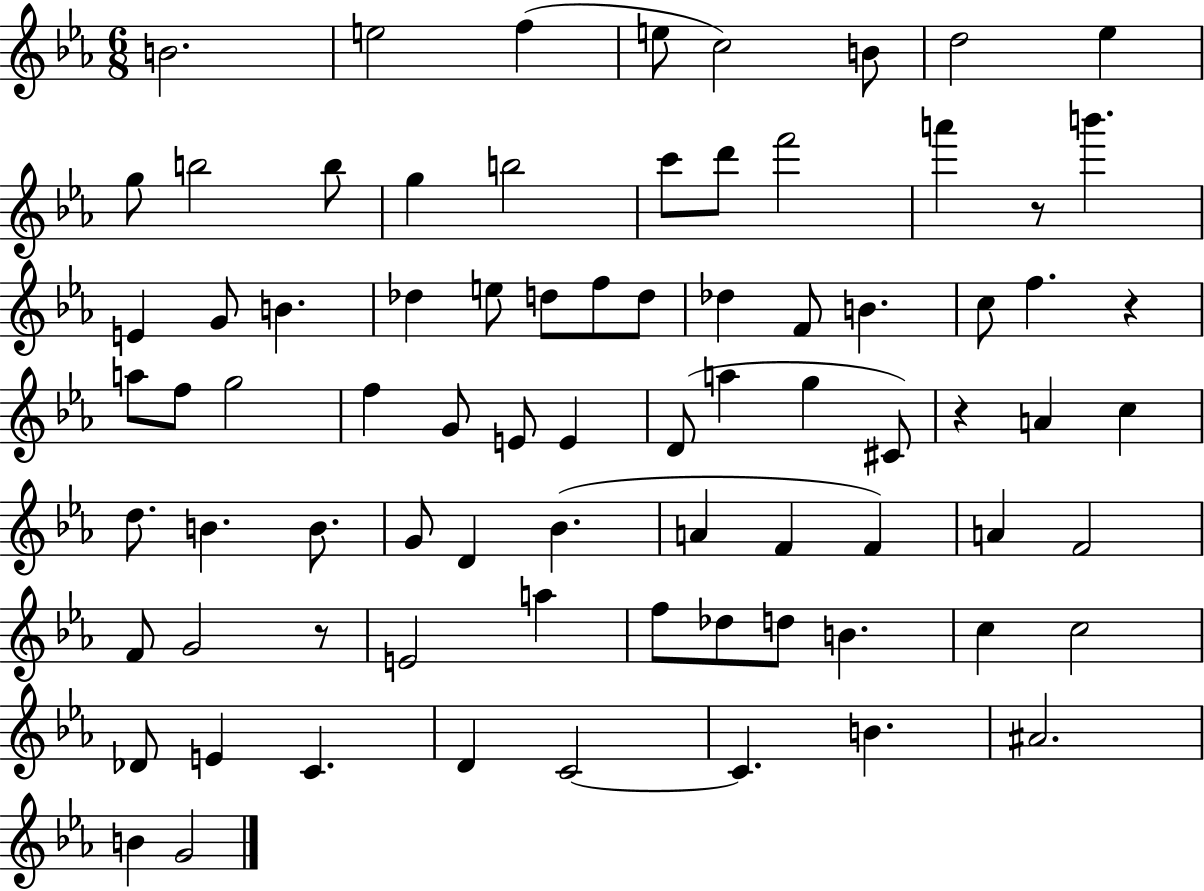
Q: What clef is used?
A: treble